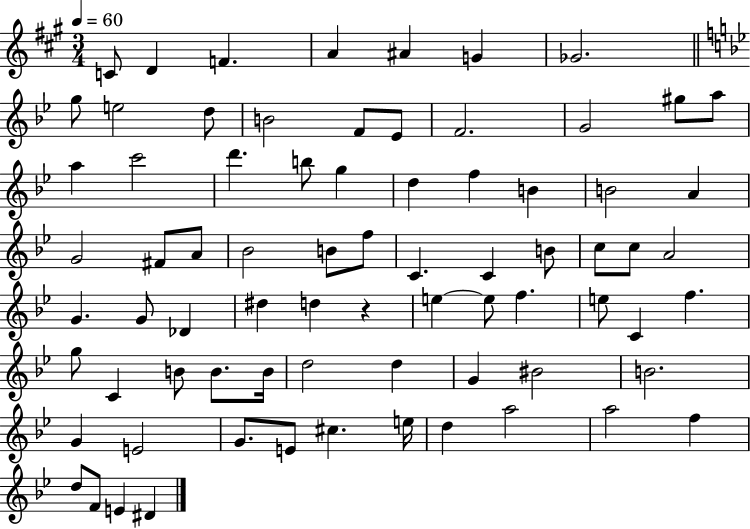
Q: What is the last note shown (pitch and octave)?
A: D#4